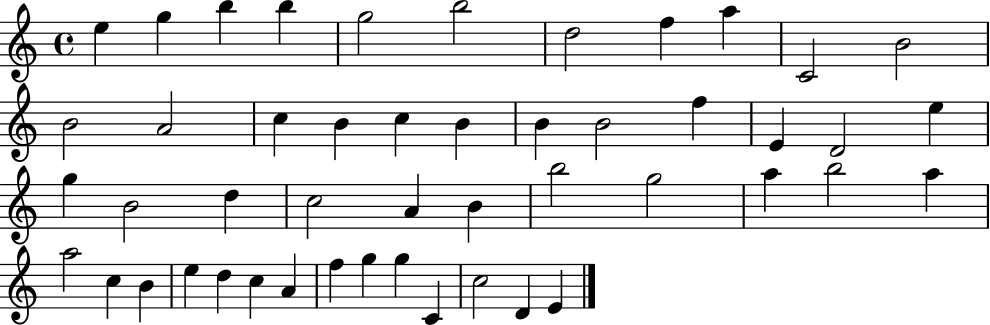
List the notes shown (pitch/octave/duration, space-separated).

E5/q G5/q B5/q B5/q G5/h B5/h D5/h F5/q A5/q C4/h B4/h B4/h A4/h C5/q B4/q C5/q B4/q B4/q B4/h F5/q E4/q D4/h E5/q G5/q B4/h D5/q C5/h A4/q B4/q B5/h G5/h A5/q B5/h A5/q A5/h C5/q B4/q E5/q D5/q C5/q A4/q F5/q G5/q G5/q C4/q C5/h D4/q E4/q